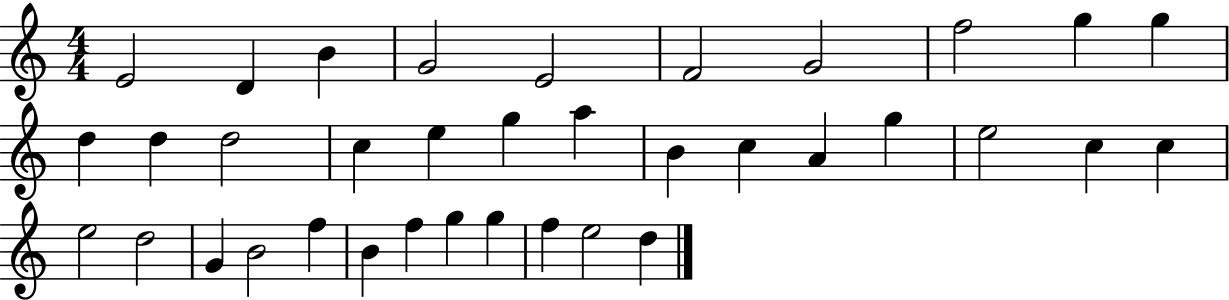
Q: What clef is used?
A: treble